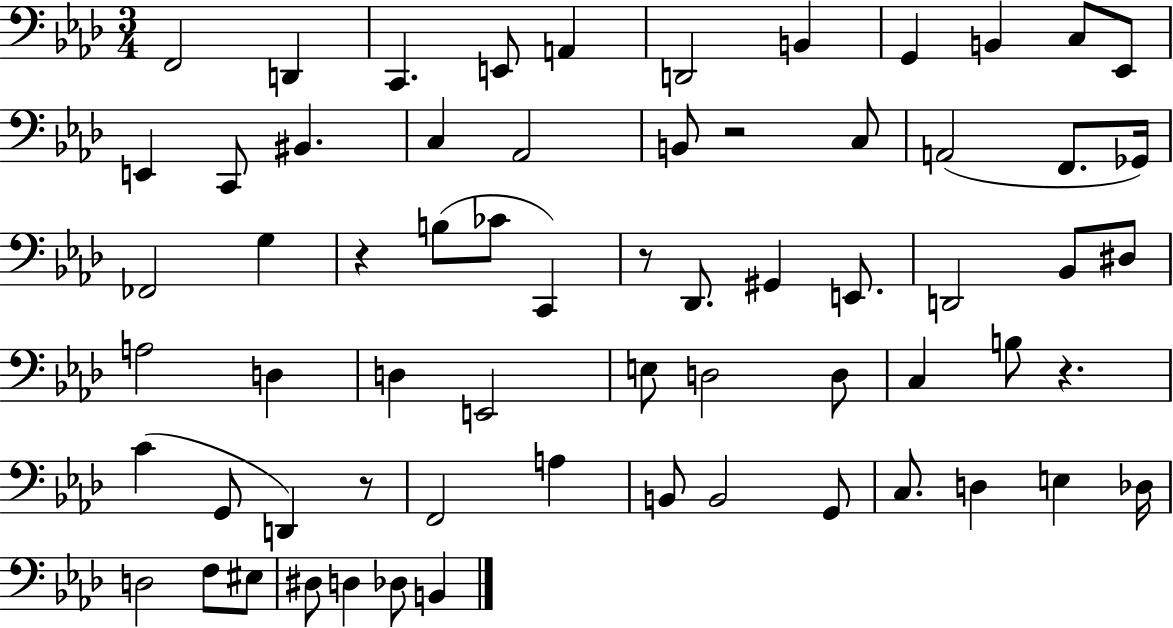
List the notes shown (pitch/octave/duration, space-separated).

F2/h D2/q C2/q. E2/e A2/q D2/h B2/q G2/q B2/q C3/e Eb2/e E2/q C2/e B#2/q. C3/q Ab2/h B2/e R/h C3/e A2/h F2/e. Gb2/s Fb2/h G3/q R/q B3/e Cb4/e C2/q R/e Db2/e. G#2/q E2/e. D2/h Bb2/e D#3/e A3/h D3/q D3/q E2/h E3/e D3/h D3/e C3/q B3/e R/q. C4/q G2/e D2/q R/e F2/h A3/q B2/e B2/h G2/e C3/e. D3/q E3/q Db3/s D3/h F3/e E#3/e D#3/e D3/q Db3/e B2/q